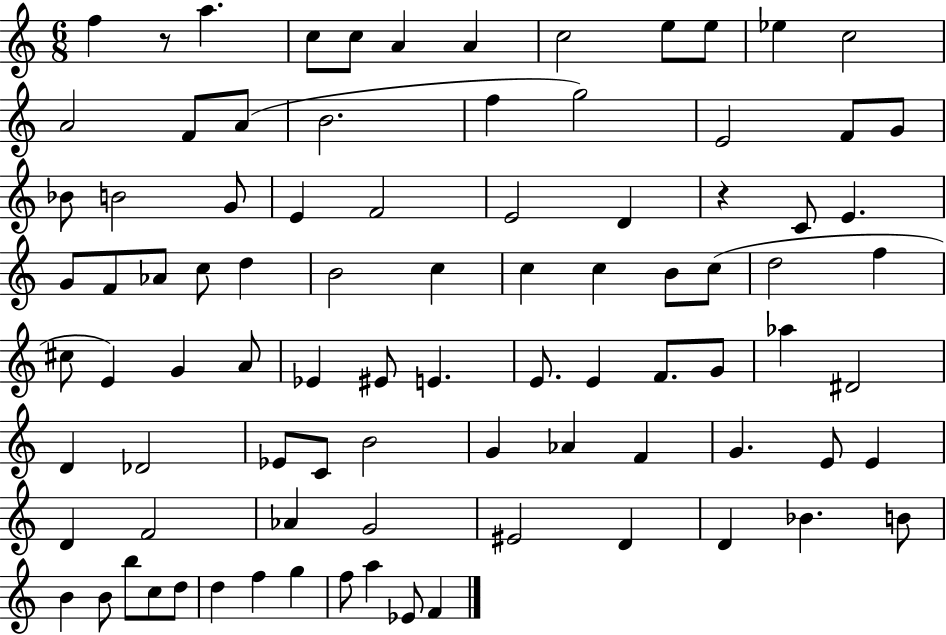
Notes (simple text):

F5/q R/e A5/q. C5/e C5/e A4/q A4/q C5/h E5/e E5/e Eb5/q C5/h A4/h F4/e A4/e B4/h. F5/q G5/h E4/h F4/e G4/e Bb4/e B4/h G4/e E4/q F4/h E4/h D4/q R/q C4/e E4/q. G4/e F4/e Ab4/e C5/e D5/q B4/h C5/q C5/q C5/q B4/e C5/e D5/h F5/q C#5/e E4/q G4/q A4/e Eb4/q E#4/e E4/q. E4/e. E4/q F4/e. G4/e Ab5/q D#4/h D4/q Db4/h Eb4/e C4/e B4/h G4/q Ab4/q F4/q G4/q. E4/e E4/q D4/q F4/h Ab4/q G4/h E#4/h D4/q D4/q Bb4/q. B4/e B4/q B4/e B5/e C5/e D5/e D5/q F5/q G5/q F5/e A5/q Eb4/e F4/q